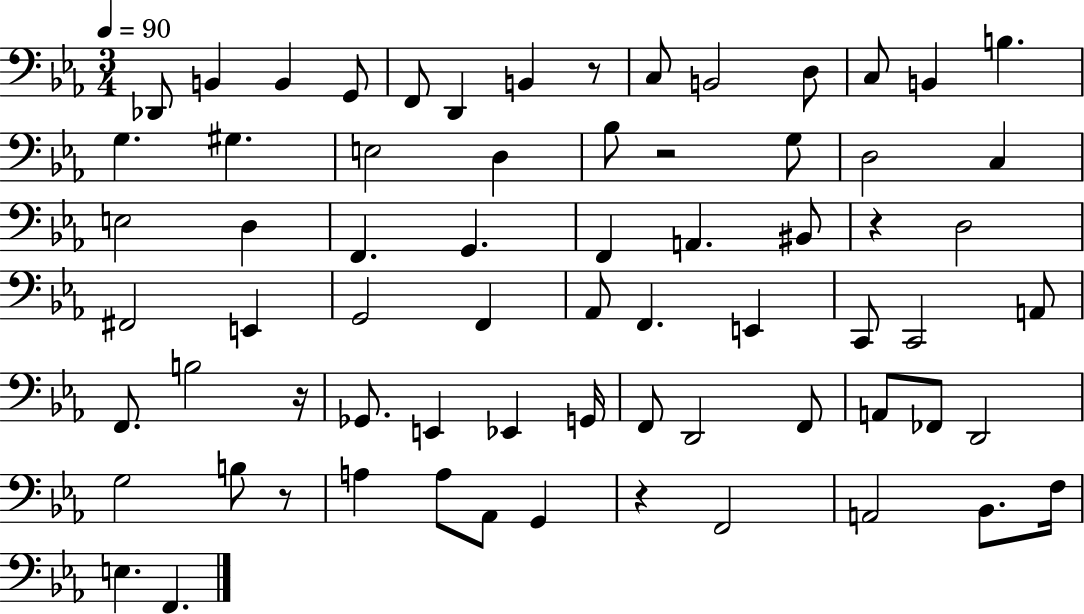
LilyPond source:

{
  \clef bass
  \numericTimeSignature
  \time 3/4
  \key ees \major
  \tempo 4 = 90
  des,8 b,4 b,4 g,8 | f,8 d,4 b,4 r8 | c8 b,2 d8 | c8 b,4 b4. | \break g4. gis4. | e2 d4 | bes8 r2 g8 | d2 c4 | \break e2 d4 | f,4. g,4. | f,4 a,4. bis,8 | r4 d2 | \break fis,2 e,4 | g,2 f,4 | aes,8 f,4. e,4 | c,8 c,2 a,8 | \break f,8. b2 r16 | ges,8. e,4 ees,4 g,16 | f,8 d,2 f,8 | a,8 fes,8 d,2 | \break g2 b8 r8 | a4 a8 aes,8 g,4 | r4 f,2 | a,2 bes,8. f16 | \break e4. f,4. | \bar "|."
}